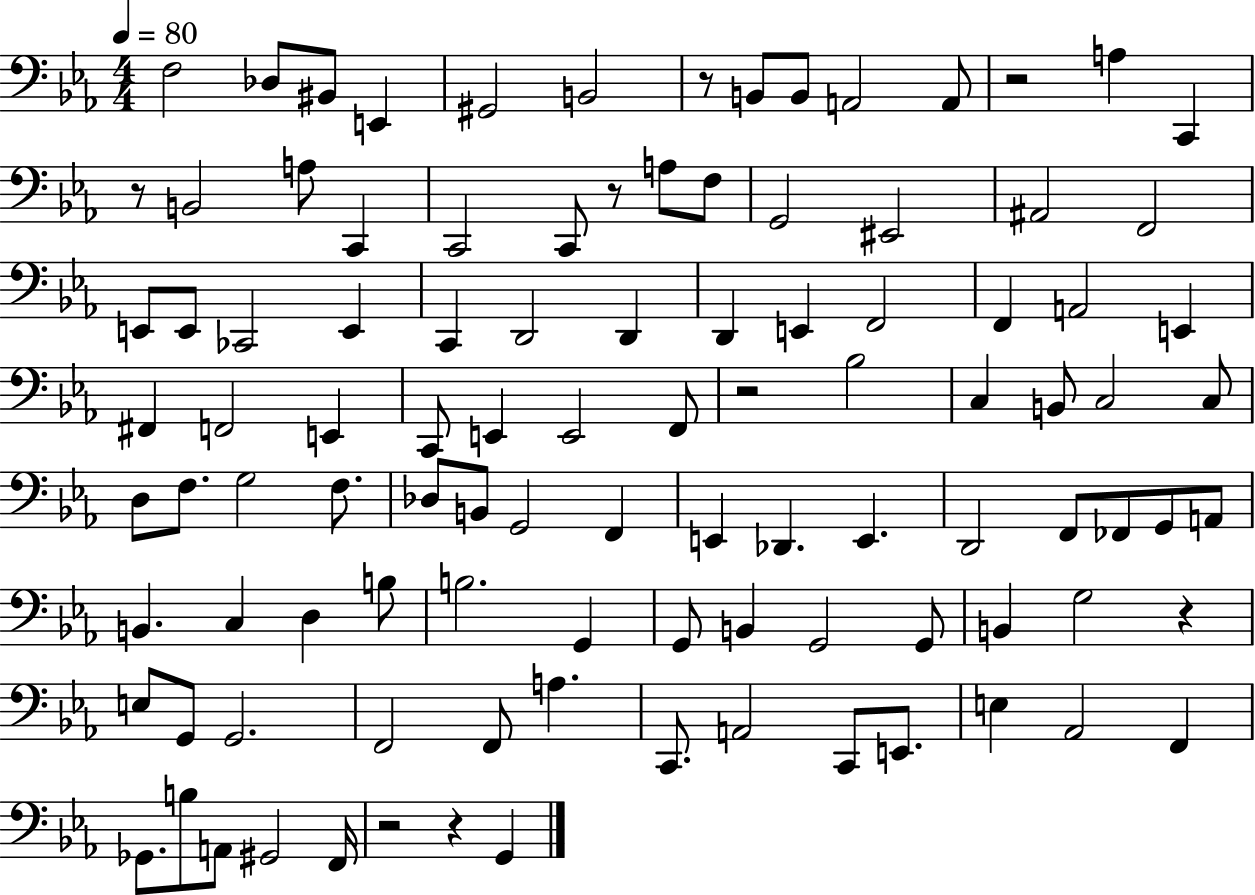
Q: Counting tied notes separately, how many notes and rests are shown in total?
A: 103